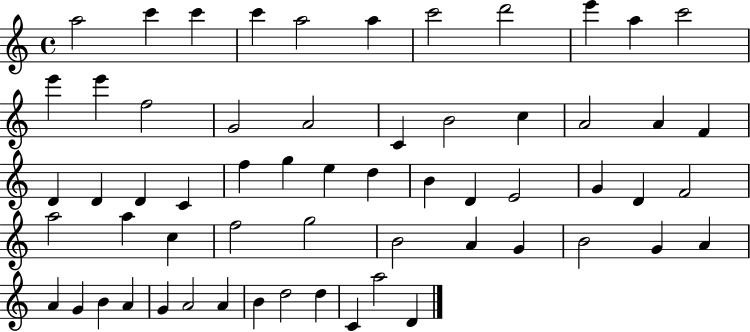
{
  \clef treble
  \time 4/4
  \defaultTimeSignature
  \key c \major
  a''2 c'''4 c'''4 | c'''4 a''2 a''4 | c'''2 d'''2 | e'''4 a''4 c'''2 | \break e'''4 e'''4 f''2 | g'2 a'2 | c'4 b'2 c''4 | a'2 a'4 f'4 | \break d'4 d'4 d'4 c'4 | f''4 g''4 e''4 d''4 | b'4 d'4 e'2 | g'4 d'4 f'2 | \break a''2 a''4 c''4 | f''2 g''2 | b'2 a'4 g'4 | b'2 g'4 a'4 | \break a'4 g'4 b'4 a'4 | g'4 a'2 a'4 | b'4 d''2 d''4 | c'4 a''2 d'4 | \break \bar "|."
}